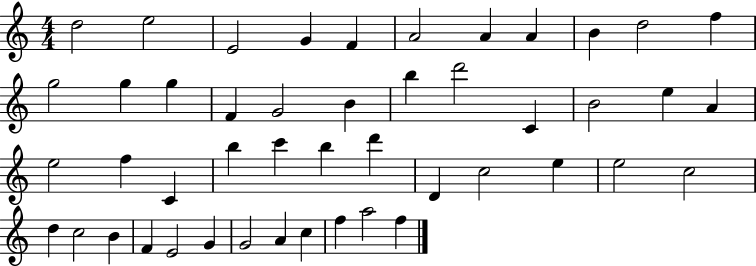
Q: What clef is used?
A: treble